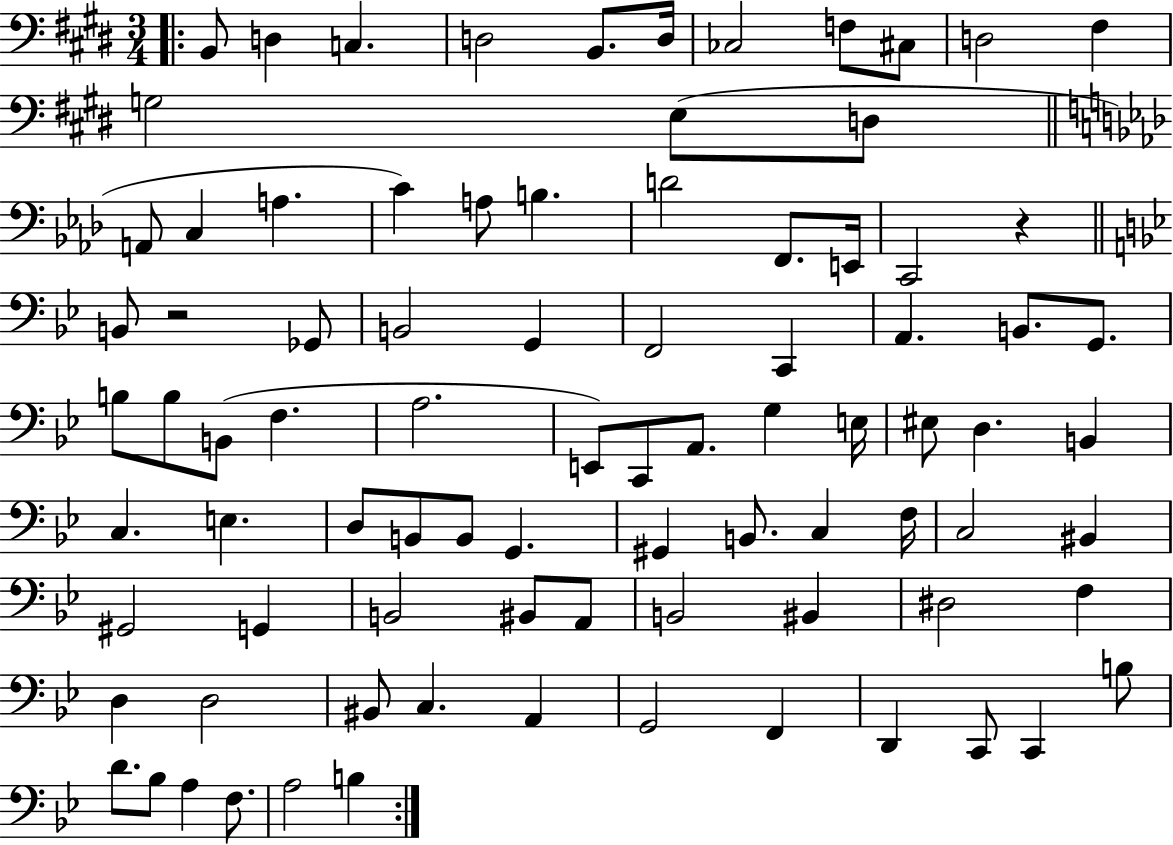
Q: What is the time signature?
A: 3/4